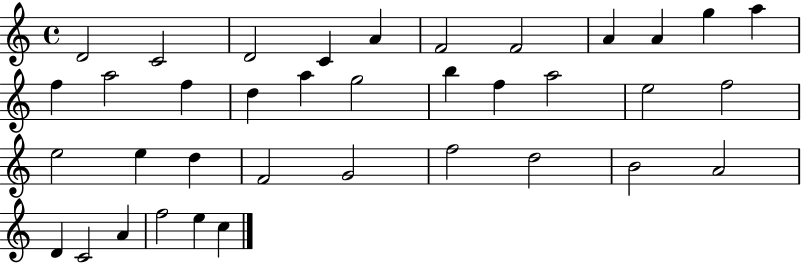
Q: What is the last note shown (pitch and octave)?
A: C5